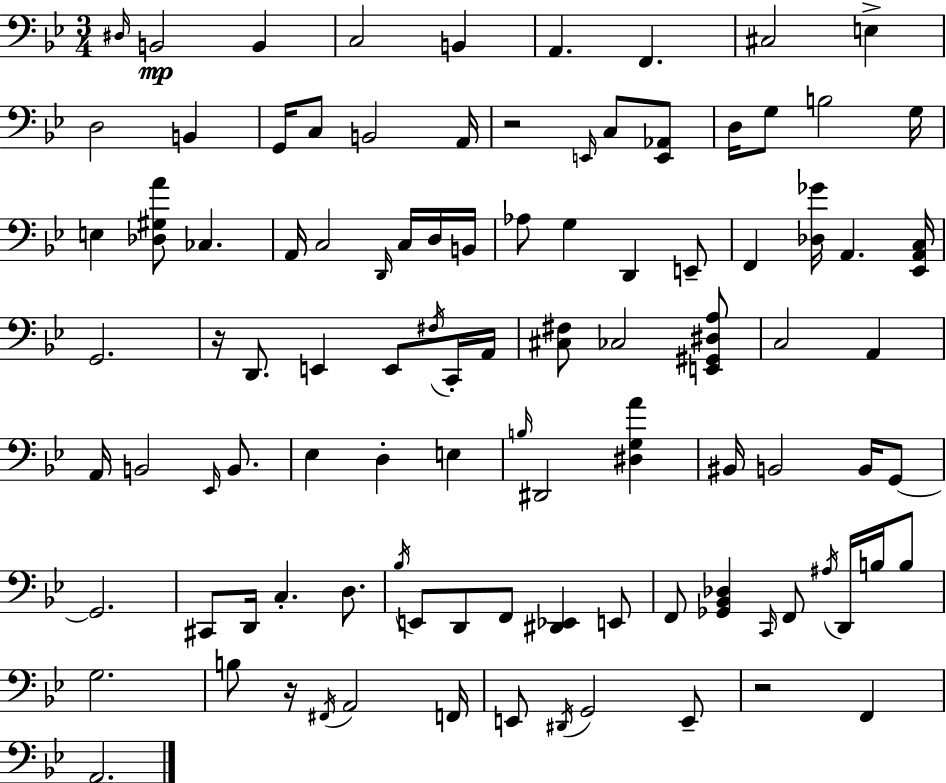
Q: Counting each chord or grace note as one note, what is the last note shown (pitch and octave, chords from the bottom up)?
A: A2